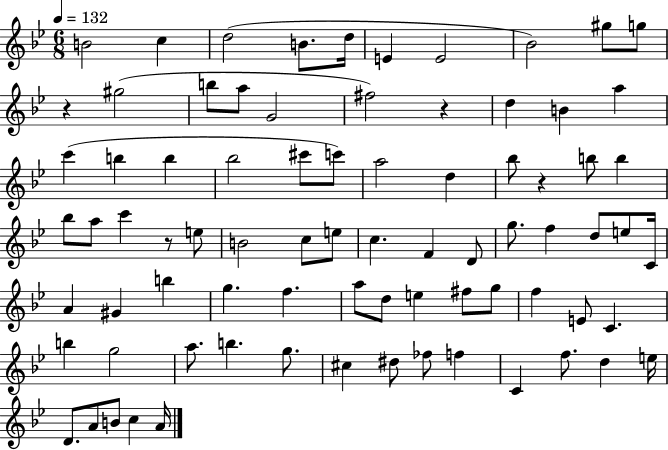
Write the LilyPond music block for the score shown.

{
  \clef treble
  \numericTimeSignature
  \time 6/8
  \key bes \major
  \tempo 4 = 132
  b'2 c''4 | d''2( b'8. d''16 | e'4 e'2 | bes'2) gis''8 g''8 | \break r4 gis''2( | b''8 a''8 g'2 | fis''2) r4 | d''4 b'4 a''4 | \break c'''4( b''4 b''4 | bes''2 cis'''8 c'''8) | a''2 d''4 | bes''8 r4 b''8 b''4 | \break bes''8 a''8 c'''4 r8 e''8 | b'2 c''8 e''8 | c''4. f'4 d'8 | g''8. f''4 d''8 e''8 c'16 | \break a'4 gis'4 b''4 | g''4. f''4. | a''8 d''8 e''4 fis''8 g''8 | f''4 e'8 c'4. | \break b''4 g''2 | a''8. b''4. g''8. | cis''4 dis''8 fes''8 f''4 | c'4 f''8. d''4 e''16 | \break d'8. a'8 b'8 c''4 a'16 | \bar "|."
}